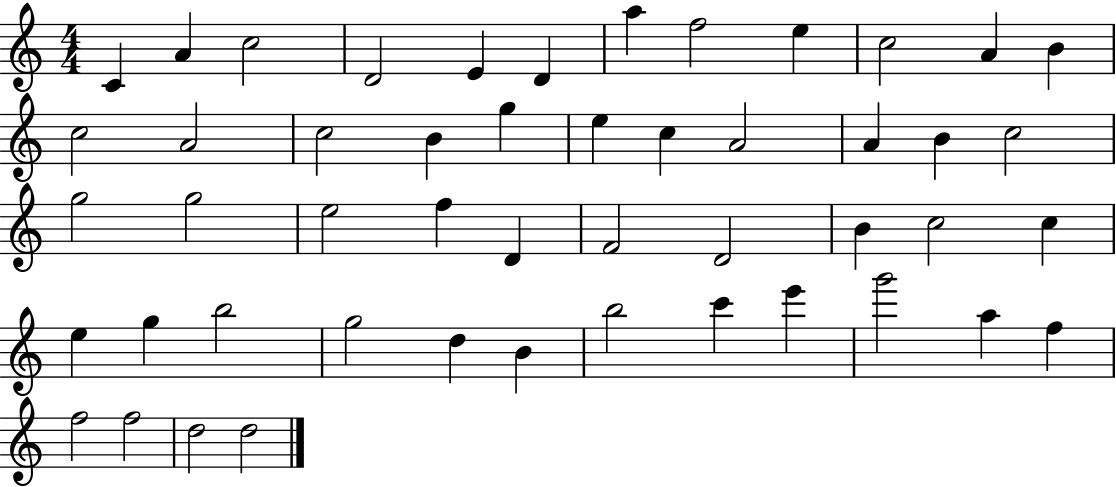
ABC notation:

X:1
T:
M:4/4
L:1/8
K:C
C2 A2 c4 | D4 E2 D2 | a2 f4 e2 | c4 A2 B2 |
c4 A4 | c4 B2 g2 | e2 c2 A4 | A2 B2 c4 |
g4 g4 | e4 f2 D2 | F4 D4 | B2 c4 c2 |
e2 g2 b4 | g4 d2 B2 | b4 c'2 e'2 | g'4 a2 f2 |
f4 f4 | d4 d4 |]